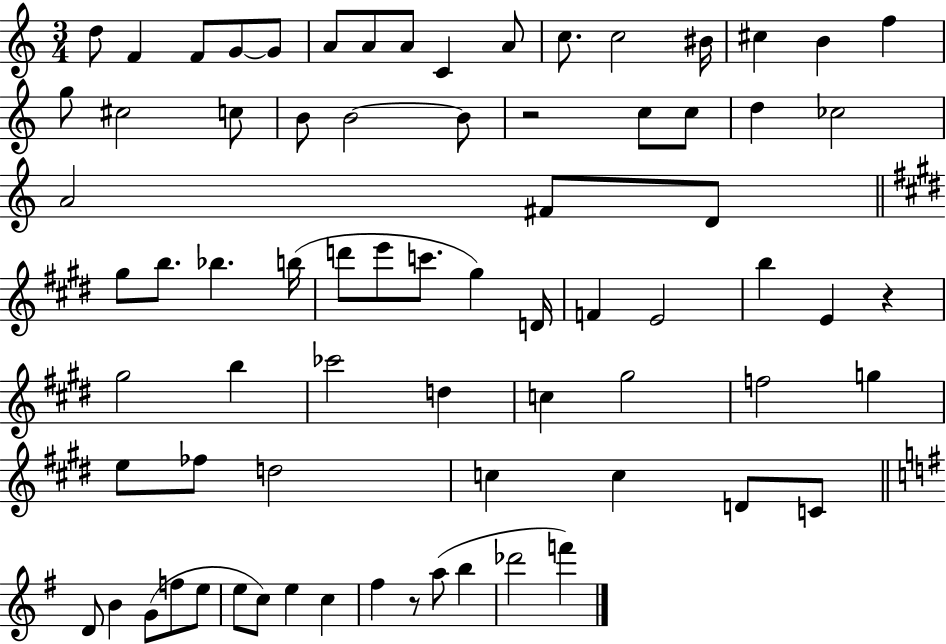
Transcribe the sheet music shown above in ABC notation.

X:1
T:
M:3/4
L:1/8
K:C
d F2 F G- G | A A A C2 A | c3/2 c4 ^B/2 | ^c2 B2 f2 |
g ^c4 =c | B B4- B | z4 c c | d2 _c4 |
A4 ^F D ||
K:E
g b3/2 _b3 (=b/2 | =d' e' =c'3/2 g2) =D/2 | =F2 E4 | b2 E2 z2 |
g4 b2 | _c'4 =d2 | =c2 g4 | =f4 =g2 |
e _f =d4 | =c2 =c2 =D =C ||
K:G
D B2 (G =f e | e c) e2 c2 | f2 z (a b2 | _d'4 =f'2) |]